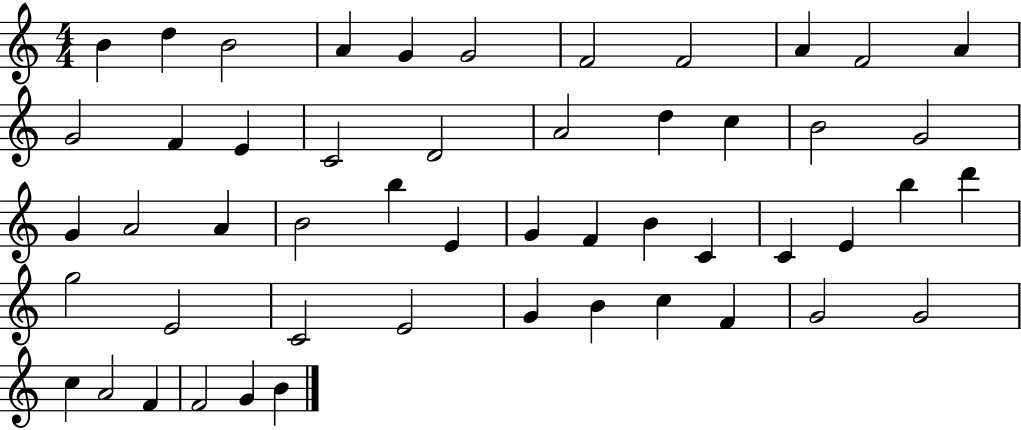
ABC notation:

X:1
T:
M:4/4
L:1/8
K:C
B2 d2 B4 | A2 G2 G4 | F4 F4 | A2 F4 A2 |
G4 F2 E2 | C4 D4 | A4 d2 c2 | B4 G4 |
G2 A4 A2 | B4 b2 E2 | G2 F2 B2 C2 | C2 E2 b2 d'2 |
g4 E4 | C4 E4 | G2 B2 c2 F2 | G4 G4 |
c2 A4 F2 | F4 G2 B2 |]